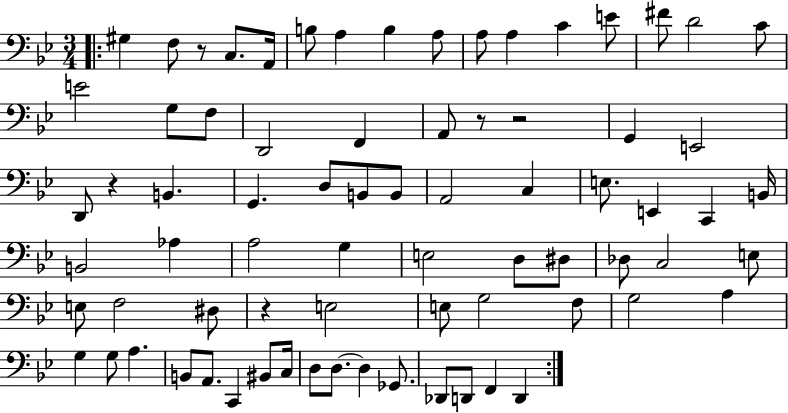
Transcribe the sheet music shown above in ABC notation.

X:1
T:
M:3/4
L:1/8
K:Bb clef=bass
|: ^G,2 F, z C,3/2 A,,/2 | =B, A,2 =B,2 A, | A, A,2 C2 =E | ^F D4 C |
=E4 G, F, | D,,4 F,,2 | A,, z z4 | G,,2 =E,,4 |
D,, z2 =B,,3 | G,,3 D, =B,, =B,, | A,,4 C,2 | =E,3/2 =E,,2 C,,2 =B,,/2 |
=B,,4 _A,2 | A,4 G,2 | =E,4 D, ^D, | _D, C,4 =E, |
=E, F,4 ^D, | z2 =E,4 | =E, G,4 F, | G,4 A,2 |
G,2 G, A,3 | =B,, A,,3/2 C,,2 ^B,, C,/2 | D, D,3/2- D,2 _G,,3/2 | _D,, =D,, F,,2 =D,,2 :|